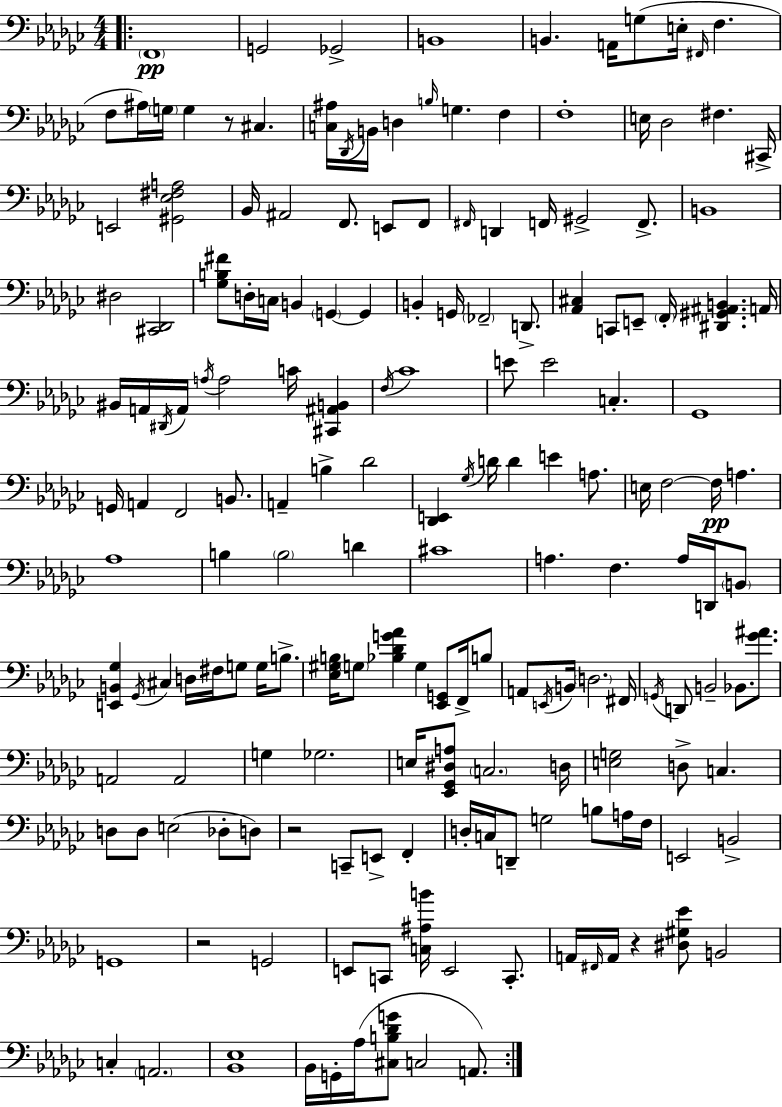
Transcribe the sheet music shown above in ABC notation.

X:1
T:
M:4/4
L:1/8
K:Ebm clef=bass
|: !pp!F,,8 | =G,,4 !accent!_G,,4 | =B,,8 | =B,,3 =A,,/2 (=G, .=E,/2 {^F,,/2} =F,3 |
F, ^A,/2) =G,/2 =G,2 z ^C,3 | [=C,^A,]/2 {/D,,/2} =B,,/2 =D,2 {=B,/2} =G,3 F,2 | .F,8 | =E,/2 D,4 ^F,3 !accent!^C,,/2 |
=E,,4 [^G,,_E,^F,=A,]4 | B,,/2 ^A,,4 F,,3/2 =E,, F,, | {^F,,/2} =D,,2 =F,,/2 !accent!^G,,4 !accent!=F,,3/2 | =B,,8 |
^D,4 [^C,,_D,,]4 | [G,=B,^F] .=D,/2 =C,/2 =B,,2 =G,,2- =G,,2 | .=B,,2 =G,,/2 !tenuto!_F,,4 !accent!=D,,3/2 | [A,,^C,]2 =C,, !tenuto!=E,, .F,,/2 [^D,,^G,,^A,,=B,,]3 =A,,/2 |
^B,,/2 =A,,/2 {/^D,,/2} =A,,/2 {/=A,/2} =A,4 =C/2 [^C,,^A,,=B,,]2 | {/F,/2} C8 | =E =E4 .=C,3 | G,,8 |
=G,,/2 =A,,2 F,,4 =B,,3/2 | !tenuto!=A,,2 !accent!=B,2 D4 | [D,,=E,,]2 {/G,/2} =D/2 =D2 =E2 =A,3/2 | =E,/2 F,4- !pp!F,/2 =A,3 |
A,8 | =B,2 =B,4 =D2 | ^C8 | =A,3 F,3 =A,/2 =D,,/2 =B,, |
[=E,,=B,,G,]2 {/G,,/2} ^C,2 =D,/2 ^F,/2 =G, =G,/2 !accent!=B,3/2 | [E,^G,=B,]/2 =G, [_B,D=GA]2 =G,2 [E,,=G,,] !accent!F,,/2 =B, | =A,, {/=E,,/2} =B,,/2 =D,6 ^F,,/2 | {/=G,,/2} =D,, !tenuto!=B,,4 _B,,3/2 [_G^A]3/2 |
=A,,4 =A,,4 | =G,2 _G,6 | =E,/2 [_E,,G,,^D,=A,] =C,6 =D,/2 | [=E,=G,]4 !accent!=D, =C,3 |
=D, =D, (=E,4 ._D, =D,) | z4 !tenuto!=C,, !accent!=E,, .F,,2 | .=D,/2 =C,/2 !tenuto!=D,, =G,4 =B, =A,/2 F,/2 | =E,,4 !accent!=B,,4 |
=G,,8 | z4 =G,,4 | =E,, =C,, [=C,^A,=B]/2 =E,,4 .=C,,3/2 | =A,,/2 {^F,,/2} =A,,/2 z2 [^D,^G,E] =B,,4 |
.=C,2 =A,,6 | [B,,E,]8 | B,,/2 .=G,,/2 (A,/2 [^C,=B,D=G] =C,4 =A,,3/2) :|